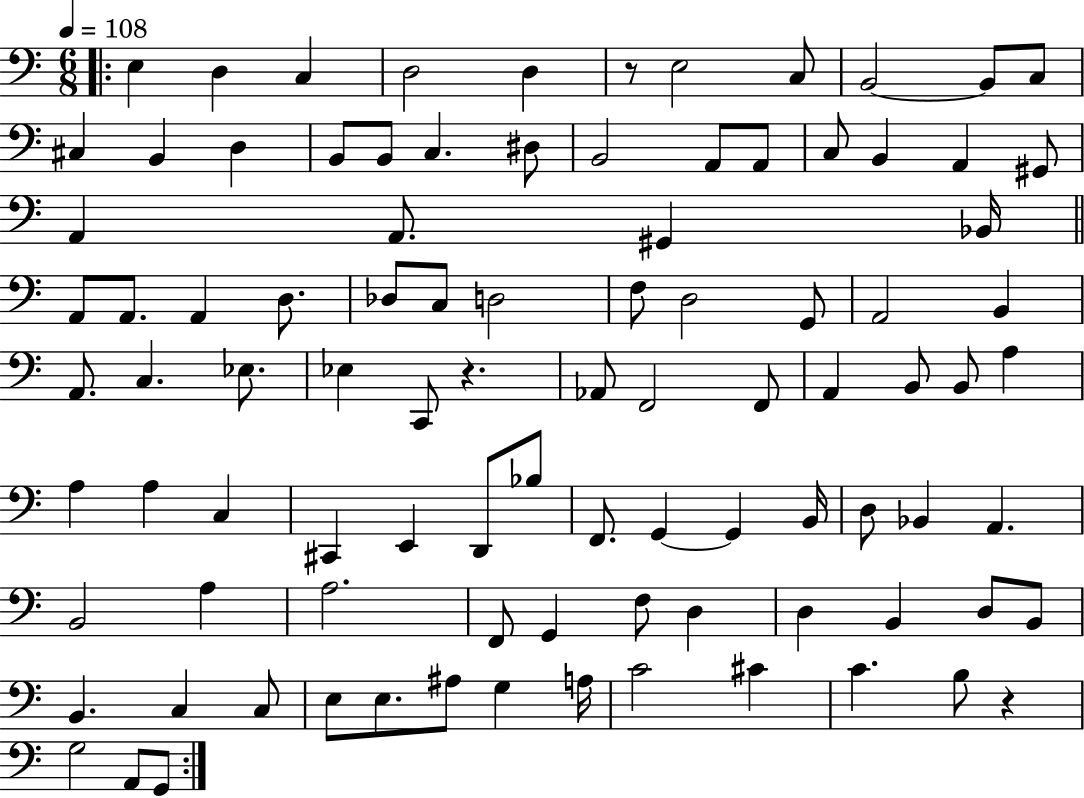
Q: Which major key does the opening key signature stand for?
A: C major